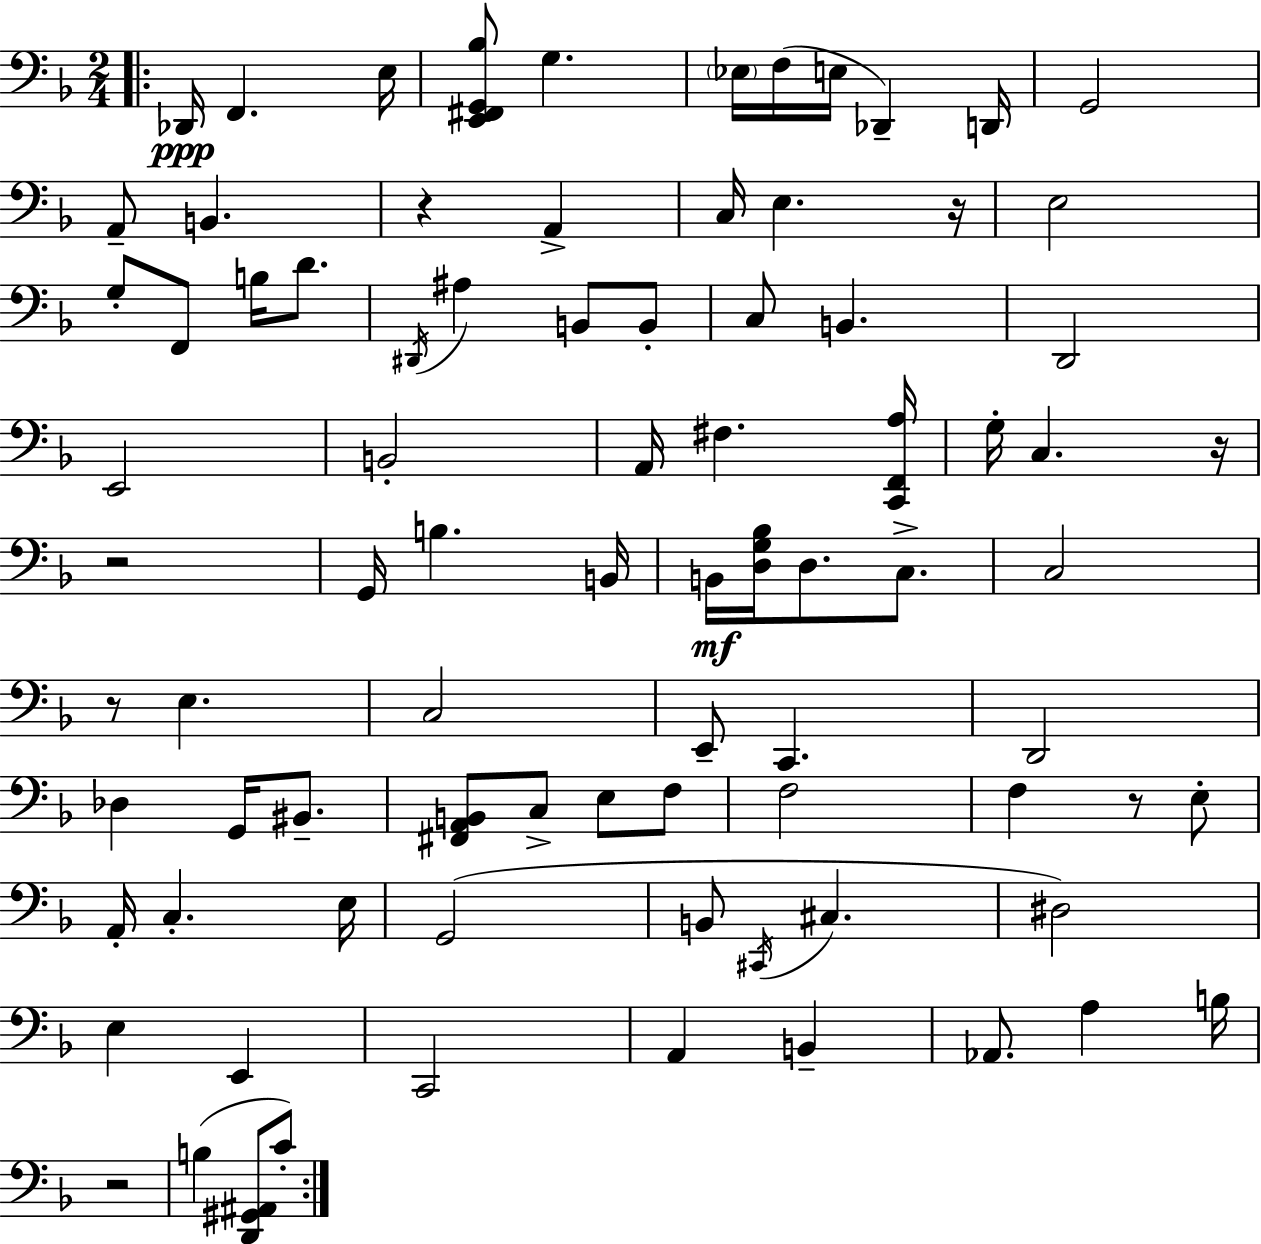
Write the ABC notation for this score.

X:1
T:
M:2/4
L:1/8
K:F clef=bass
|: !ppp!_D,,/2 F,,3 E,/2 | [E,,^F,,G,,B,] G,3 | _E,/2 (F,/2 =E,/2 !tenuto!_D,,2) =D,,/2 | G,,4 |
!tenuto!A,, =B,,3 | z2 !accent!A,,2 | C,/2 E,3 z/2 | E,4 |
.G, F,, =B,/2 D3/2 | {/^D,,/2} ^A,2 =B,, .=B,, | C, =B,,3 | D,,4 |
E,,4 | .=B,,4 | A,,/2 ^F,3 [C,,=F,,A,]/2 | .G,/2 C,3 z/2 |
z4 | G,,/2 =B,3 =B,,/2 | !mf!=B,,/2 [D,G,_B,]/2 D,3/2 !accent!C,3/2 | C,4 |
z E,3 | C,4 | !tenuto!E,, C,,3 | D,,4 |
_D,2 G,,/2 !tenuto!^B,,3/2 | [^F,,A,,=B,,] !accent!C, E, =F, | F,4 | F,2 z .E, |
.A,,/2 .C,3 E,/2 | (G,,4 | =B,, {/^C,,/2} ^C,3 | ^D,4) |
E,2 E,,2 | C,,4 | A,,2 !tenuto!=B,,2 | _A,,3/2 =A,2 =B,/2 |
z4 | (=B,2 [D,,^G,,^A,,] .C) :|